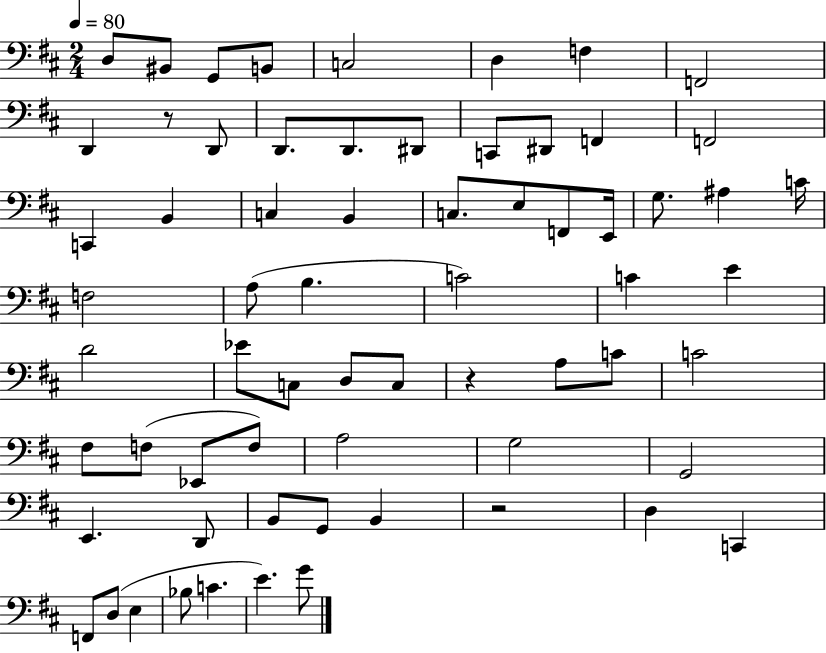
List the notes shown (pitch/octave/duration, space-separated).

D3/e B#2/e G2/e B2/e C3/h D3/q F3/q F2/h D2/q R/e D2/e D2/e. D2/e. D#2/e C2/e D#2/e F2/q F2/h C2/q B2/q C3/q B2/q C3/e. E3/e F2/e E2/s G3/e. A#3/q C4/s F3/h A3/e B3/q. C4/h C4/q E4/q D4/h Eb4/e C3/e D3/e C3/e R/q A3/e C4/e C4/h F#3/e F3/e Eb2/e F3/e A3/h G3/h G2/h E2/q. D2/e B2/e G2/e B2/q R/h D3/q C2/q F2/e D3/e E3/q Bb3/e C4/q. E4/q. G4/e